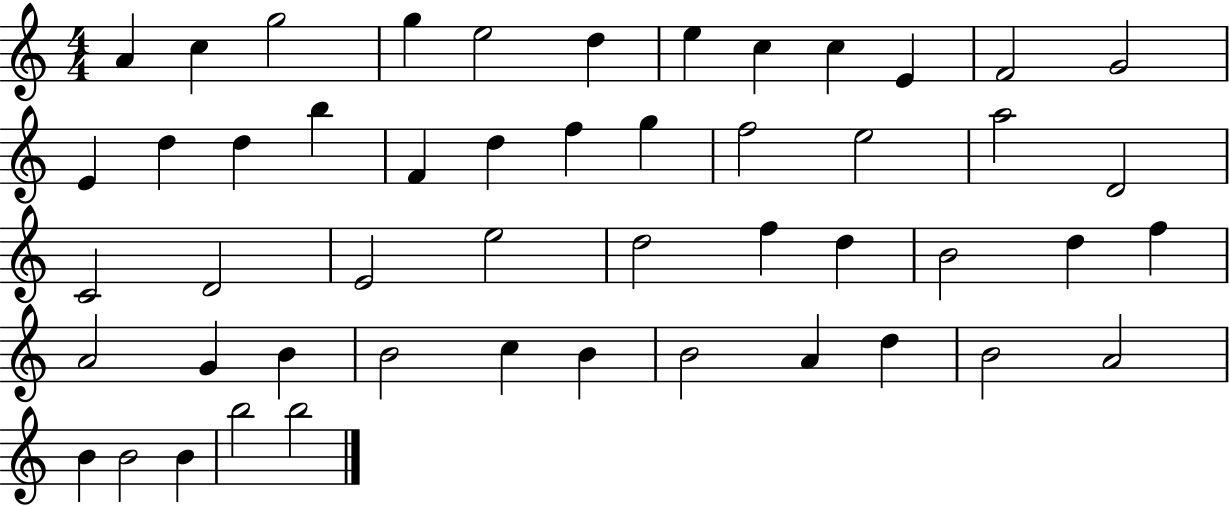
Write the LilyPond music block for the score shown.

{
  \clef treble
  \numericTimeSignature
  \time 4/4
  \key c \major
  a'4 c''4 g''2 | g''4 e''2 d''4 | e''4 c''4 c''4 e'4 | f'2 g'2 | \break e'4 d''4 d''4 b''4 | f'4 d''4 f''4 g''4 | f''2 e''2 | a''2 d'2 | \break c'2 d'2 | e'2 e''2 | d''2 f''4 d''4 | b'2 d''4 f''4 | \break a'2 g'4 b'4 | b'2 c''4 b'4 | b'2 a'4 d''4 | b'2 a'2 | \break b'4 b'2 b'4 | b''2 b''2 | \bar "|."
}